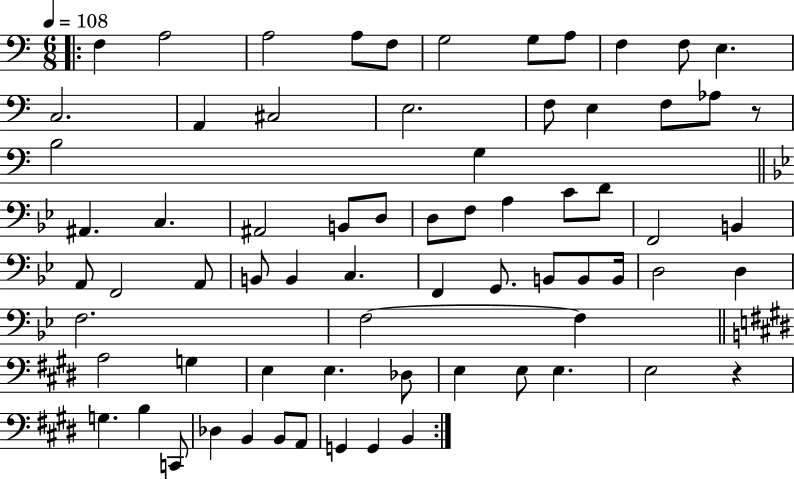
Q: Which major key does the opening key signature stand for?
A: C major